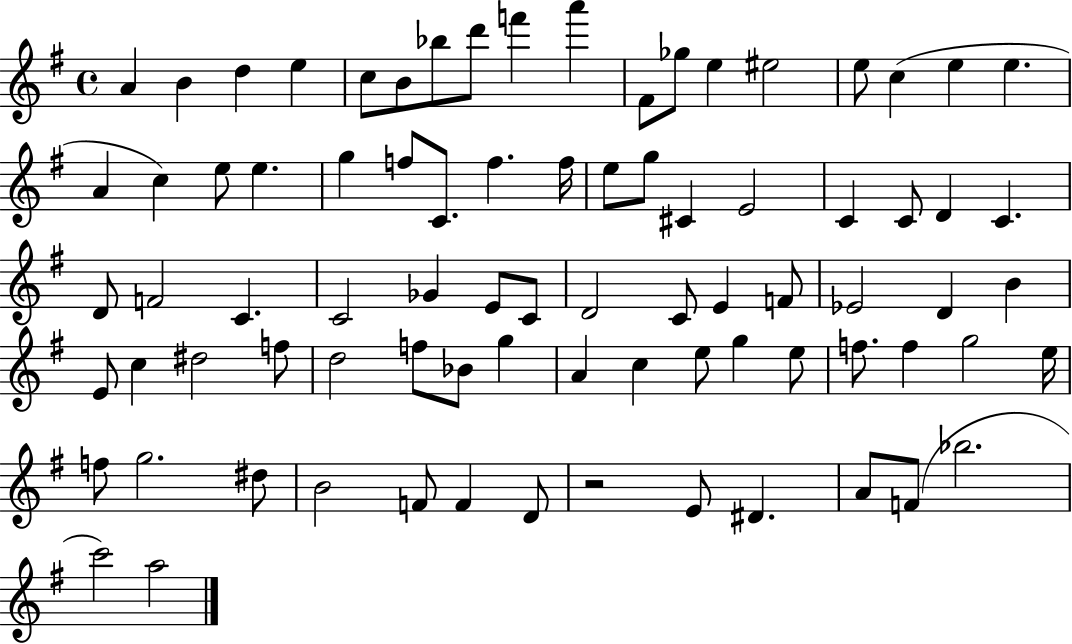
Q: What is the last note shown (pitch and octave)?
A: A5